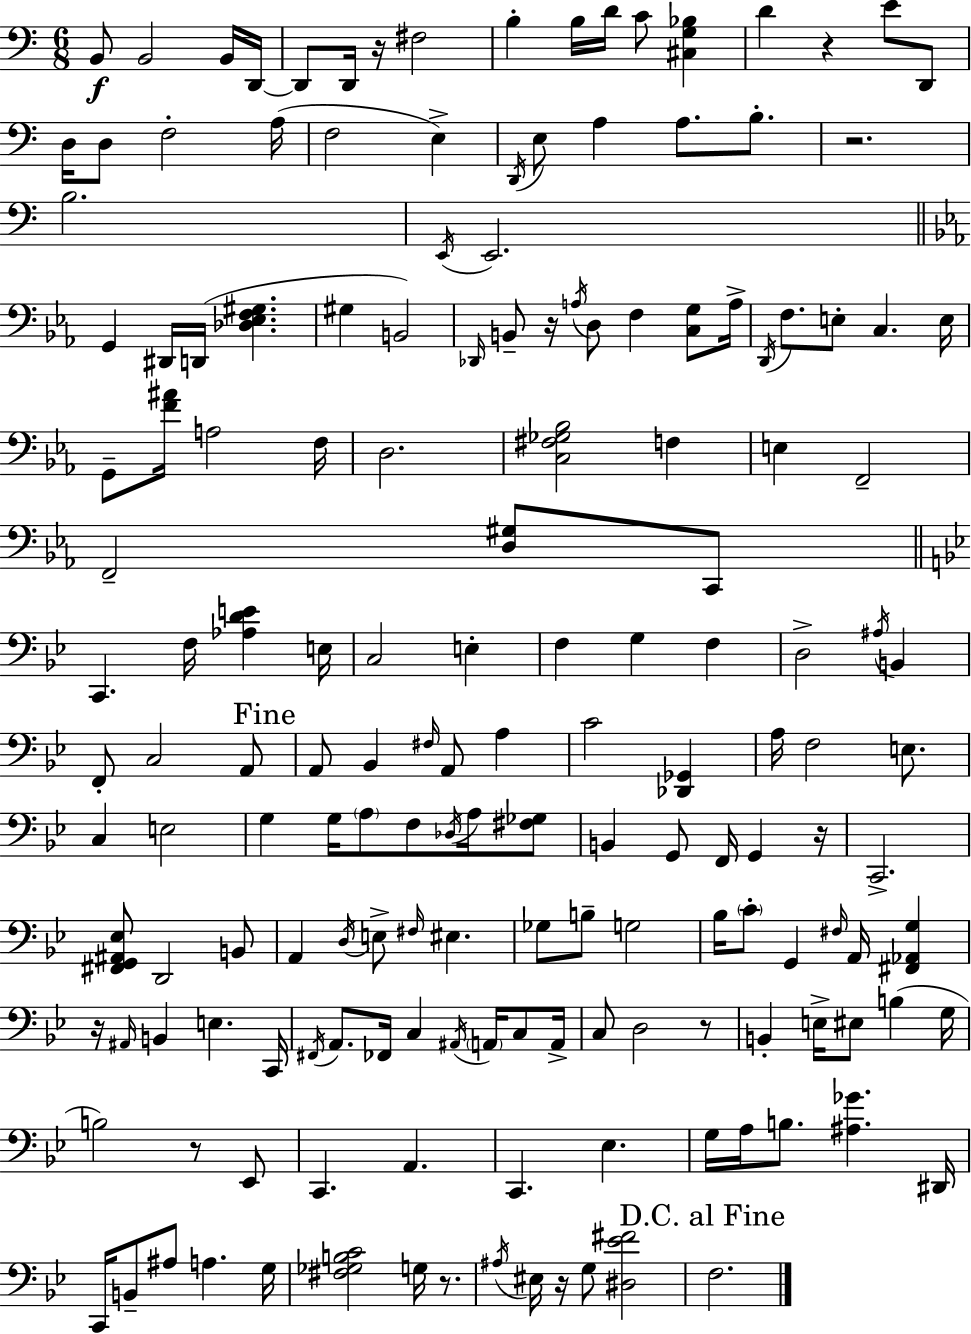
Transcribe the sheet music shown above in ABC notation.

X:1
T:
M:6/8
L:1/8
K:C clef=bass
!f!B,, B,,4 B,,/2 D,,/2- | D,, D,,/2 z/2 ^F,4 | .B,2 B,/2 D/2 C [^C,G,_B,]2 | D2 z2 E D,, |
D,/2 D, .F,4 (A,/2 | F,4 !accent!E,2) | {/D,,/2} E, A,2 A,3/2 .B,3/2 | z6 |
B,6 | {/E,,/2} E,,6 ||
K:Cm clef=bass
G,,2 ^D,,/2 (=D,,/2 [_D,E,F,^G,]3 | ^G,2 =B,,4) | {_D,,/2} !tenuto!=B,, z/2 {/=A,/2} =D, F,2 [C,G,] !accent!=A,/2 | {/D,,/2} F,3/2 .=E, C,3 =E,/2 |
!tenuto!G,, [F^A]/2 =A,4 F,/2 | D,6 | [C,^F,_G,B,]4 =F,2 | =E,2 !tenuto!F,,4 |
!tenuto!F,,4 [D,^G,] C,, ||
K:Gm clef=bass
C,,3 F,/2 [_A,D=E]2 =E,/2 | C,4 .=E,2 | F,2 G,2 F,2 | !accent!D,4 {/^A,/2} =B,,2 |
.F,, C,4 A,, "^Fine"| A,, B,,2 {^F,/2} A,, A,2 | C4 [_D,,_G,,]2 | A,/2 F,4 =E,3/2 |
C,2 =E,4 | G,2 G,/2 A, F, {/_D,/2} A,/2 [^F,_G,] | =B,,2 G,, F,,/2 G,,2 z/2 | !accent!C,,6 |
[^F,,G,,^A,,E,] D,,4 =B,, | A,,2 {/D,/2} !accent!=E, {^F,/2} ^E,3 | _G, !tenuto!=B, =G,4 | B,/2 .C G,,2 {^F,/2} A,,/2 [^F,,_A,,G,]2 |
z/2 {^A,,/2} =B,,2 =E,3 C,,/2 | {/^F,,/2} A,,3/2 _F,,/2 C,2 {/^A,,/2} =A,,/2 C, !accent!=A,,/2 | C, D,4 z | .=B,,2 !accent!=E,/2 ^E, (=B,2 G,/2 |
=B,4) z E,, | C,,3 A,,3 | C,,3 E,3 | G,/2 A,/2 =B,3/2 [^A,_G]3 ^D,,/2 |
C,,/2 !tenuto!=B,, ^A, =A,3 G,/2 | [^F,_G,=B,C]4 =G,/2 z3/2 | {/^A,/2} ^E,/2 z/2 G, [^D,_E^F]4 | F,6 "^D.C. al Fine"|]